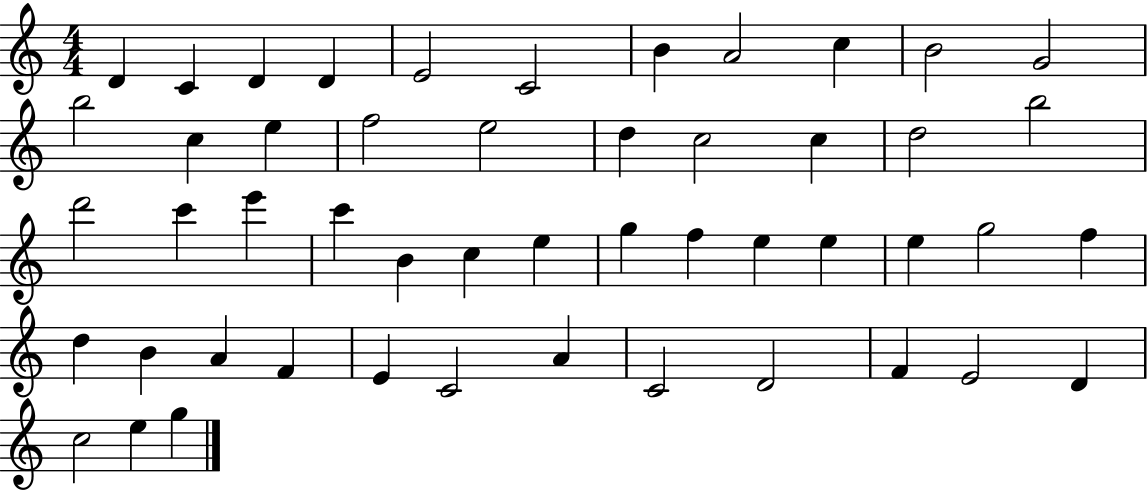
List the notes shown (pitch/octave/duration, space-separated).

D4/q C4/q D4/q D4/q E4/h C4/h B4/q A4/h C5/q B4/h G4/h B5/h C5/q E5/q F5/h E5/h D5/q C5/h C5/q D5/h B5/h D6/h C6/q E6/q C6/q B4/q C5/q E5/q G5/q F5/q E5/q E5/q E5/q G5/h F5/q D5/q B4/q A4/q F4/q E4/q C4/h A4/q C4/h D4/h F4/q E4/h D4/q C5/h E5/q G5/q